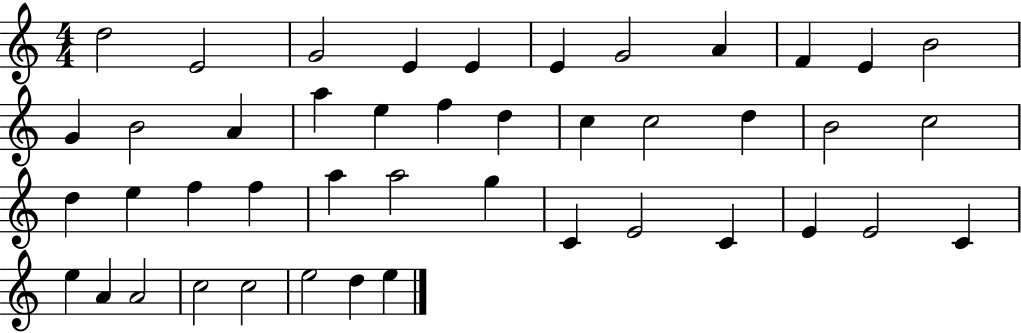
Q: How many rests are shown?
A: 0